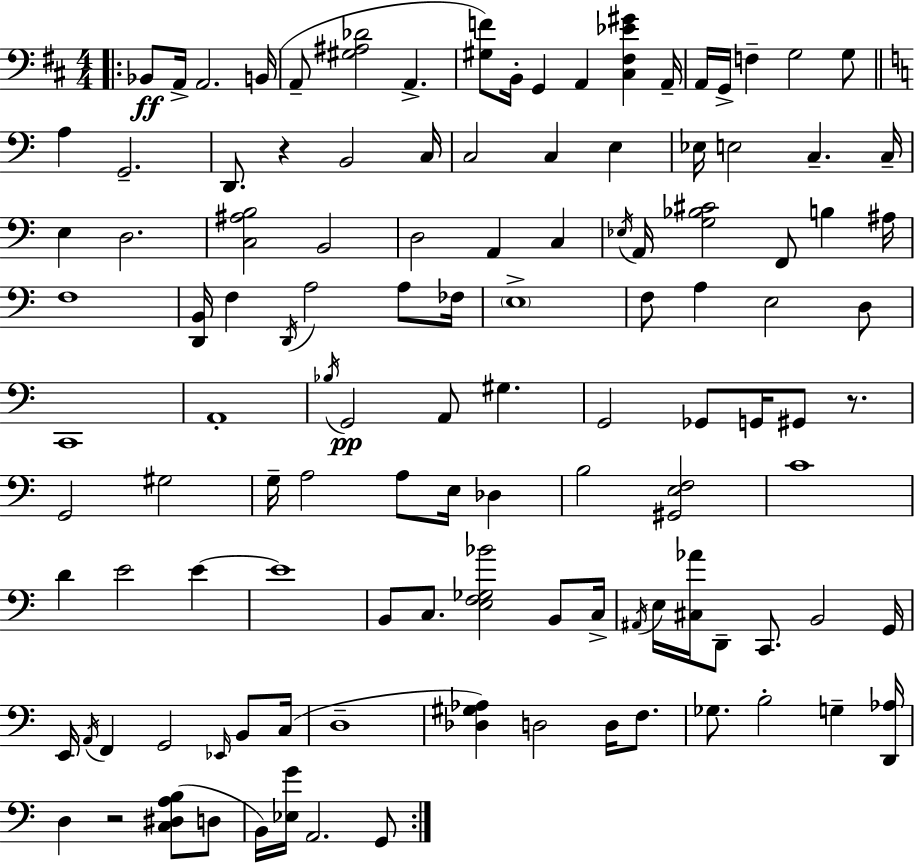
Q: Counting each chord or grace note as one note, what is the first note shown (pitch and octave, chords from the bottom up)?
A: Bb2